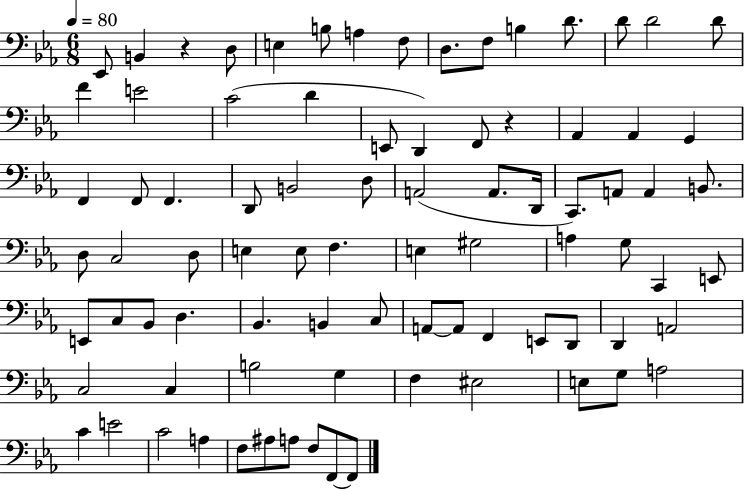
Eb2/e B2/q R/q D3/e E3/q B3/e A3/q F3/e D3/e. F3/e B3/q D4/e. D4/e D4/h D4/e F4/q E4/h C4/h D4/q E2/e D2/q F2/e R/q Ab2/q Ab2/q G2/q F2/q F2/e F2/q. D2/e B2/h D3/e A2/h A2/e. D2/s C2/e. A2/e A2/q B2/e. D3/e C3/h D3/e E3/q E3/e F3/q. E3/q G#3/h A3/q G3/e C2/q E2/e E2/e C3/e Bb2/e D3/q. Bb2/q. B2/q C3/e A2/e A2/e F2/q E2/e D2/e D2/q A2/h C3/h C3/q B3/h G3/q F3/q E#3/h E3/e G3/e A3/h C4/q E4/h C4/h A3/q F3/e A#3/e A3/e F3/e F2/e F2/e